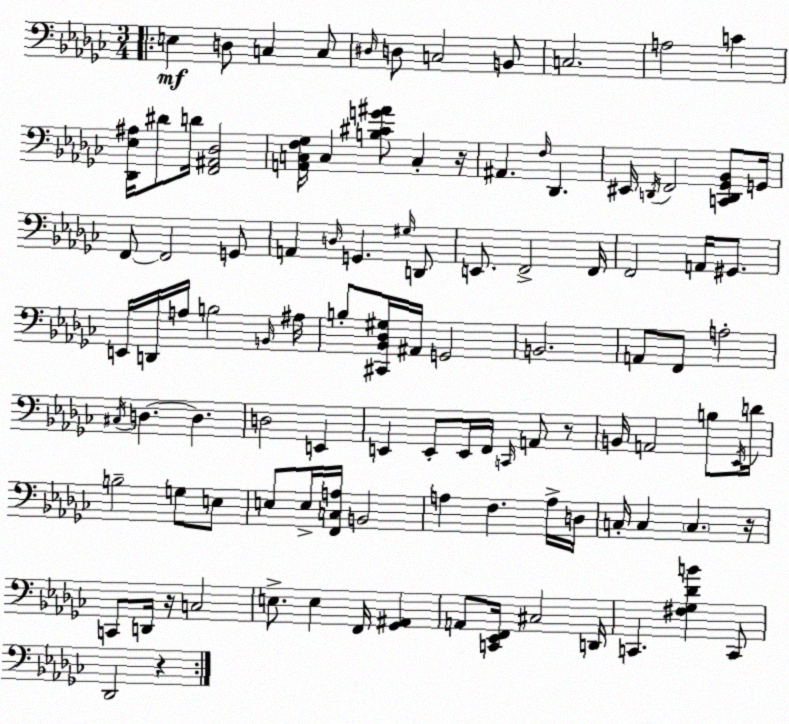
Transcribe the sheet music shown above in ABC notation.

X:1
T:
M:3/4
L:1/8
K:Ebm clef=bass
|: !mf!=E,2 =D, =C,2 =C, | {^D,/2} =D, =C,4 =B,, | =C,6 | =A,4 =C2 |
[D,,E,^A,]/2 ^D =D/2 [F,,^A,,_D,]4 | [=A,,=C,F,G,]/2 =C,2 [=B,^C=G^A] .=C,2 z/2 | ^A,,3 {F,/2} D,,3 | ^E,,/2 {/=D,,/2} F,,4 [=C,,=D,,G,,B,,] =G,,/2 |
F,,- F,,4 =G,, | =A,,2 {=D,/2} =G,,3 {^G,/2} =D,, | =E,,3/2 !accent!F,,4 F,,/2 | F,,4 =A,,/2 ^G,,3/2 |
=E,,/2 =D,,/2 =A,/2 =B,4 {=B,,/2} ^A,/2 | .=B, [^C,,_B,,D,^G,]/2 ^A,,/2 =G,,4 | =B,,6 | =A,, F,, .=A,4 |
{/^C,/2} =D,3- =D,3 | =D,4 =E,,2 | =E,,2 .=E,, =E,,/2 F,,/2 {=C,,/2} =A,, z | =B,,/2 =A,,4 =B, {/E,,/2} =D/2 |
!tenuto!=B,4 =G, =E, | =E, !accent!=E,/2 [F,,=C,=A,]/2 =B,,4 | =A,2 F,3 !accent!=A,/2 =D,/2 | .=C,/2 =C,2 =C,3 z/2 |
=C,, =D,,/2 z/2 =C,4 | !accent!=E,3/2 =E,2 F,,/2 [G,,^A,,]2 | =A,, [=C,,E,,F,,]/2 ^C,4 =D,,/2 | =C,,3 [^F,G,D=B]2 =C,, |
D,,4 z2 :|